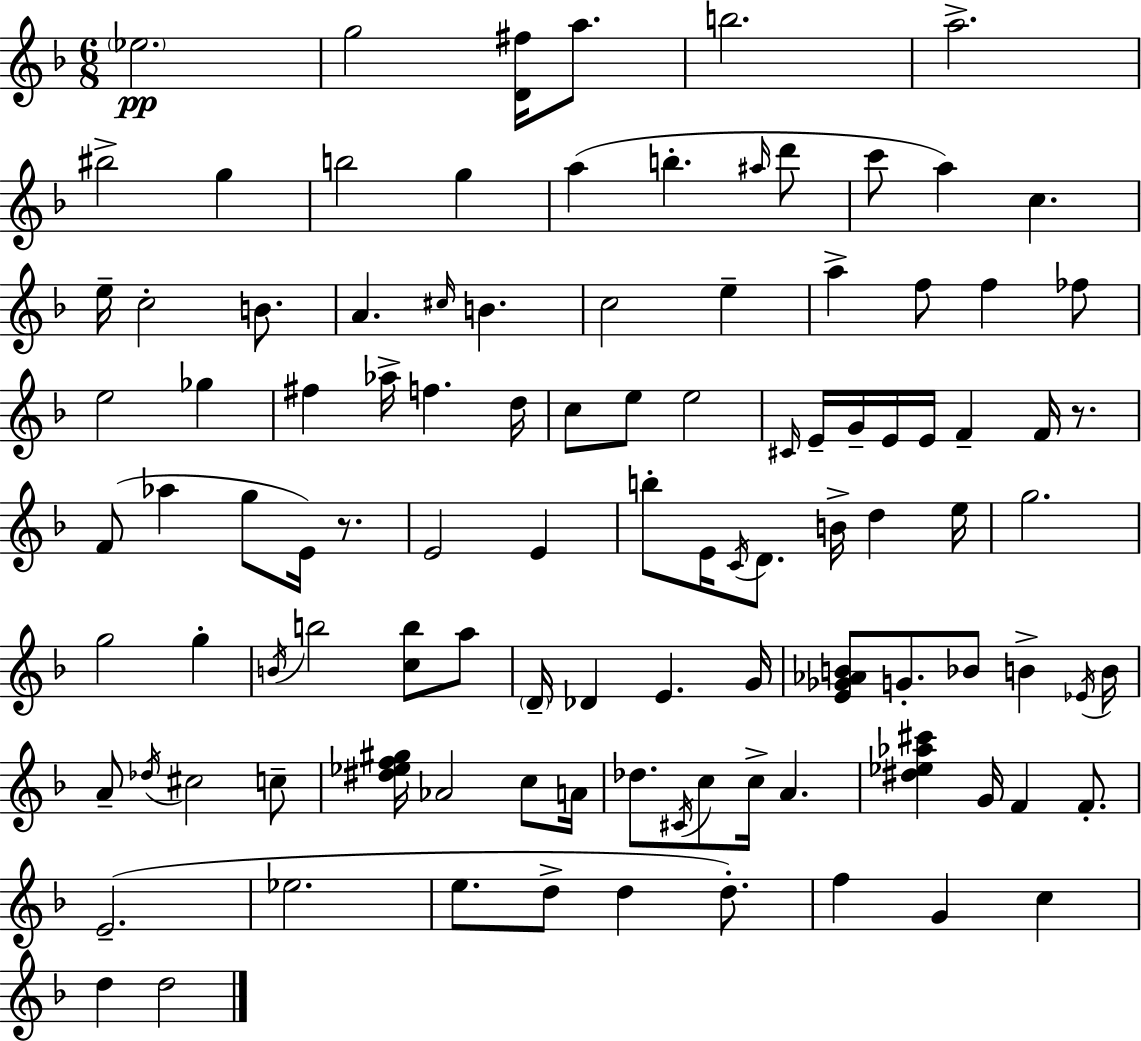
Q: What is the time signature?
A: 6/8